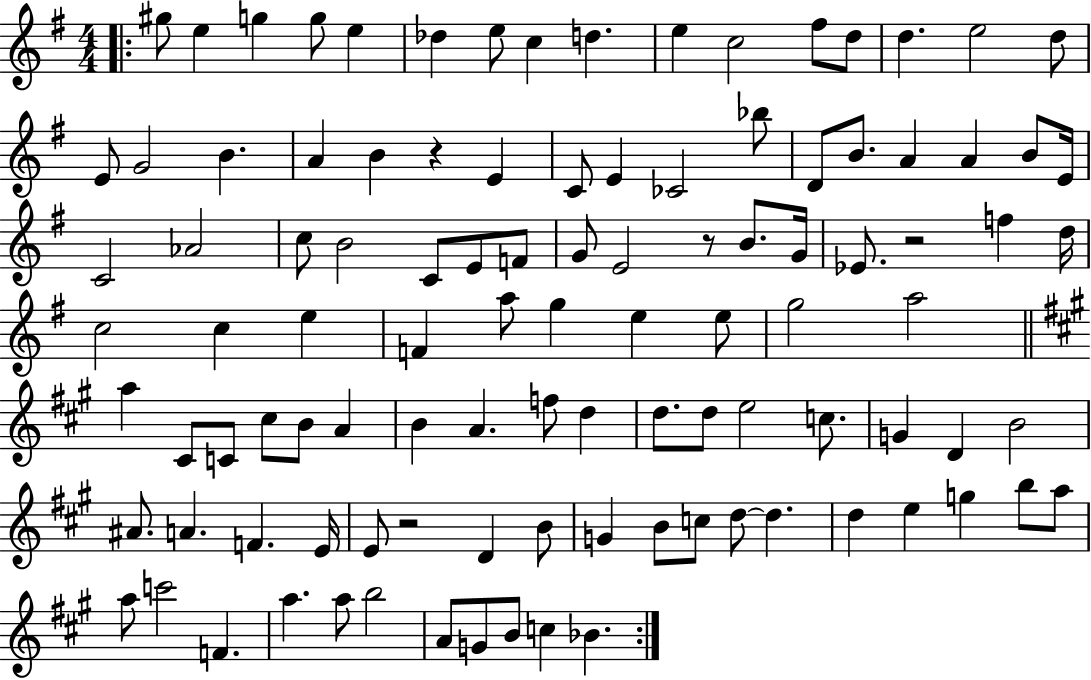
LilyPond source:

{
  \clef treble
  \numericTimeSignature
  \time 4/4
  \key g \major
  \repeat volta 2 { \bar ".|:" gis''8 e''4 g''4 g''8 e''4 | des''4 e''8 c''4 d''4. | e''4 c''2 fis''8 d''8 | d''4. e''2 d''8 | \break e'8 g'2 b'4. | a'4 b'4 r4 e'4 | c'8 e'4 ces'2 bes''8 | d'8 b'8. a'4 a'4 b'8 e'16 | \break c'2 aes'2 | c''8 b'2 c'8 e'8 f'8 | g'8 e'2 r8 b'8. g'16 | ees'8. r2 f''4 d''16 | \break c''2 c''4 e''4 | f'4 a''8 g''4 e''4 e''8 | g''2 a''2 | \bar "||" \break \key a \major a''4 cis'8 c'8 cis''8 b'8 a'4 | b'4 a'4. f''8 d''4 | d''8. d''8 e''2 c''8. | g'4 d'4 b'2 | \break ais'8. a'4. f'4. e'16 | e'8 r2 d'4 b'8 | g'4 b'8 c''8 d''8~ d''4. | d''4 e''4 g''4 b''8 a''8 | \break a''8 c'''2 f'4. | a''4. a''8 b''2 | a'8 g'8 b'8 c''4 bes'4. | }
}